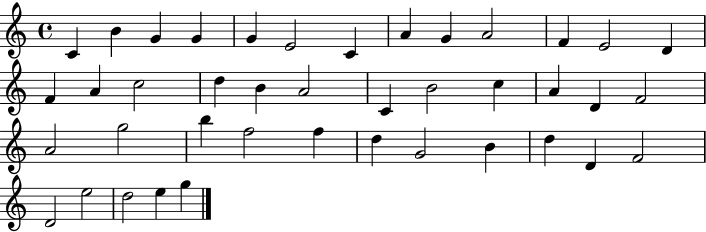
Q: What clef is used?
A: treble